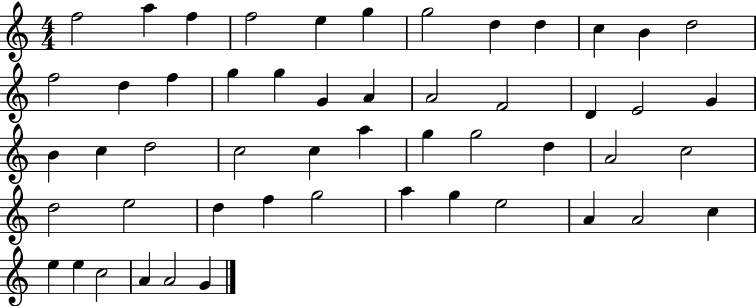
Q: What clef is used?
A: treble